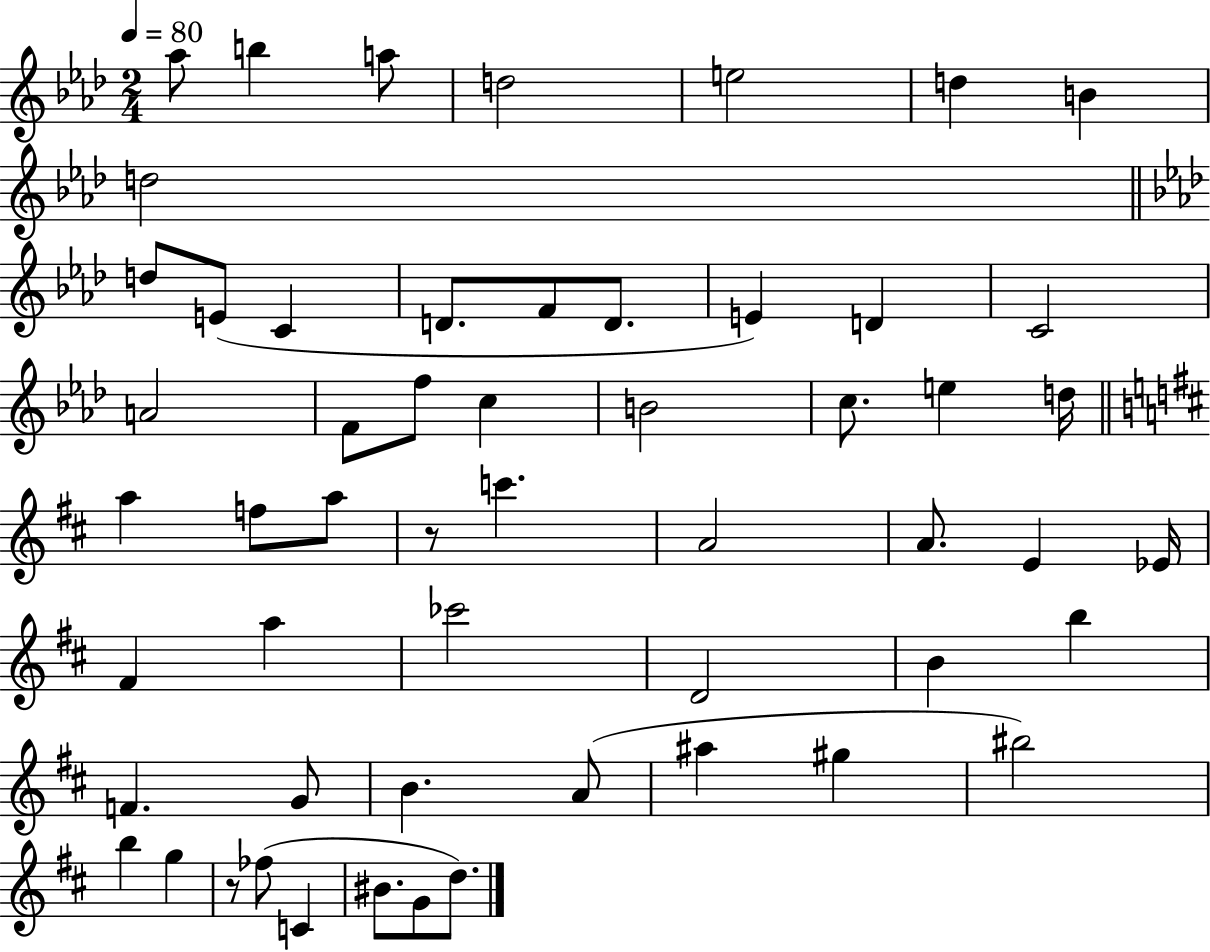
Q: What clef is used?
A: treble